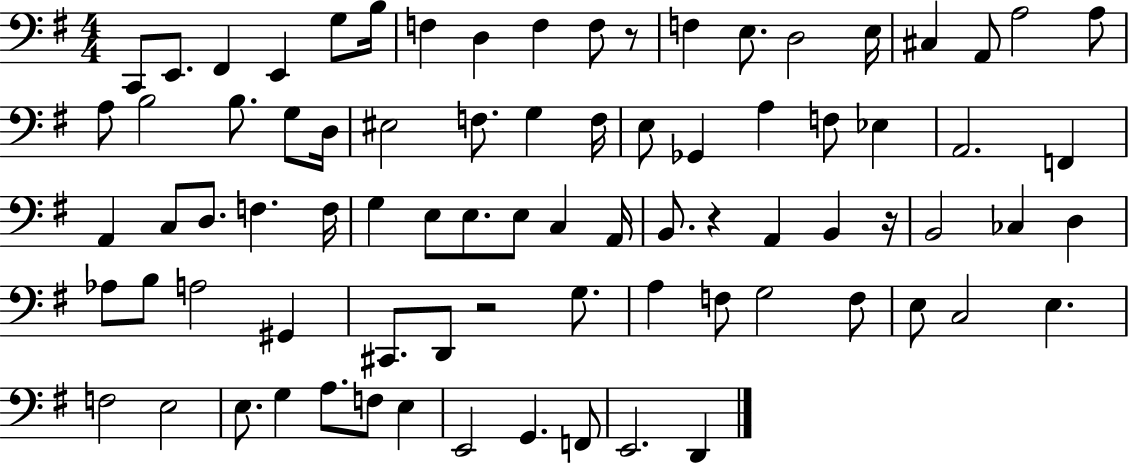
{
  \clef bass
  \numericTimeSignature
  \time 4/4
  \key g \major
  c,8 e,8. fis,4 e,4 g8 b16 | f4 d4 f4 f8 r8 | f4 e8. d2 e16 | cis4 a,8 a2 a8 | \break a8 b2 b8. g8 d16 | eis2 f8. g4 f16 | e8 ges,4 a4 f8 ees4 | a,2. f,4 | \break a,4 c8 d8. f4. f16 | g4 e8 e8. e8 c4 a,16 | b,8. r4 a,4 b,4 r16 | b,2 ces4 d4 | \break aes8 b8 a2 gis,4 | cis,8. d,8 r2 g8. | a4 f8 g2 f8 | e8 c2 e4. | \break f2 e2 | e8. g4 a8. f8 e4 | e,2 g,4. f,8 | e,2. d,4 | \break \bar "|."
}